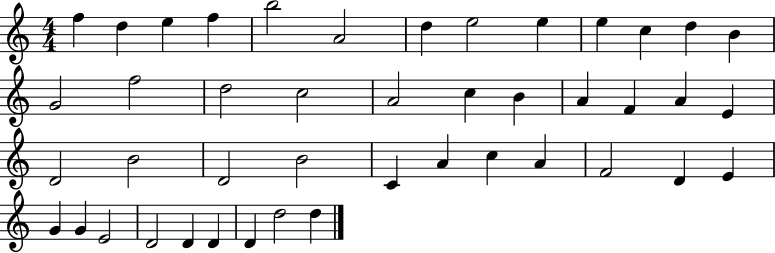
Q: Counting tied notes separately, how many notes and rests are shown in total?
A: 44